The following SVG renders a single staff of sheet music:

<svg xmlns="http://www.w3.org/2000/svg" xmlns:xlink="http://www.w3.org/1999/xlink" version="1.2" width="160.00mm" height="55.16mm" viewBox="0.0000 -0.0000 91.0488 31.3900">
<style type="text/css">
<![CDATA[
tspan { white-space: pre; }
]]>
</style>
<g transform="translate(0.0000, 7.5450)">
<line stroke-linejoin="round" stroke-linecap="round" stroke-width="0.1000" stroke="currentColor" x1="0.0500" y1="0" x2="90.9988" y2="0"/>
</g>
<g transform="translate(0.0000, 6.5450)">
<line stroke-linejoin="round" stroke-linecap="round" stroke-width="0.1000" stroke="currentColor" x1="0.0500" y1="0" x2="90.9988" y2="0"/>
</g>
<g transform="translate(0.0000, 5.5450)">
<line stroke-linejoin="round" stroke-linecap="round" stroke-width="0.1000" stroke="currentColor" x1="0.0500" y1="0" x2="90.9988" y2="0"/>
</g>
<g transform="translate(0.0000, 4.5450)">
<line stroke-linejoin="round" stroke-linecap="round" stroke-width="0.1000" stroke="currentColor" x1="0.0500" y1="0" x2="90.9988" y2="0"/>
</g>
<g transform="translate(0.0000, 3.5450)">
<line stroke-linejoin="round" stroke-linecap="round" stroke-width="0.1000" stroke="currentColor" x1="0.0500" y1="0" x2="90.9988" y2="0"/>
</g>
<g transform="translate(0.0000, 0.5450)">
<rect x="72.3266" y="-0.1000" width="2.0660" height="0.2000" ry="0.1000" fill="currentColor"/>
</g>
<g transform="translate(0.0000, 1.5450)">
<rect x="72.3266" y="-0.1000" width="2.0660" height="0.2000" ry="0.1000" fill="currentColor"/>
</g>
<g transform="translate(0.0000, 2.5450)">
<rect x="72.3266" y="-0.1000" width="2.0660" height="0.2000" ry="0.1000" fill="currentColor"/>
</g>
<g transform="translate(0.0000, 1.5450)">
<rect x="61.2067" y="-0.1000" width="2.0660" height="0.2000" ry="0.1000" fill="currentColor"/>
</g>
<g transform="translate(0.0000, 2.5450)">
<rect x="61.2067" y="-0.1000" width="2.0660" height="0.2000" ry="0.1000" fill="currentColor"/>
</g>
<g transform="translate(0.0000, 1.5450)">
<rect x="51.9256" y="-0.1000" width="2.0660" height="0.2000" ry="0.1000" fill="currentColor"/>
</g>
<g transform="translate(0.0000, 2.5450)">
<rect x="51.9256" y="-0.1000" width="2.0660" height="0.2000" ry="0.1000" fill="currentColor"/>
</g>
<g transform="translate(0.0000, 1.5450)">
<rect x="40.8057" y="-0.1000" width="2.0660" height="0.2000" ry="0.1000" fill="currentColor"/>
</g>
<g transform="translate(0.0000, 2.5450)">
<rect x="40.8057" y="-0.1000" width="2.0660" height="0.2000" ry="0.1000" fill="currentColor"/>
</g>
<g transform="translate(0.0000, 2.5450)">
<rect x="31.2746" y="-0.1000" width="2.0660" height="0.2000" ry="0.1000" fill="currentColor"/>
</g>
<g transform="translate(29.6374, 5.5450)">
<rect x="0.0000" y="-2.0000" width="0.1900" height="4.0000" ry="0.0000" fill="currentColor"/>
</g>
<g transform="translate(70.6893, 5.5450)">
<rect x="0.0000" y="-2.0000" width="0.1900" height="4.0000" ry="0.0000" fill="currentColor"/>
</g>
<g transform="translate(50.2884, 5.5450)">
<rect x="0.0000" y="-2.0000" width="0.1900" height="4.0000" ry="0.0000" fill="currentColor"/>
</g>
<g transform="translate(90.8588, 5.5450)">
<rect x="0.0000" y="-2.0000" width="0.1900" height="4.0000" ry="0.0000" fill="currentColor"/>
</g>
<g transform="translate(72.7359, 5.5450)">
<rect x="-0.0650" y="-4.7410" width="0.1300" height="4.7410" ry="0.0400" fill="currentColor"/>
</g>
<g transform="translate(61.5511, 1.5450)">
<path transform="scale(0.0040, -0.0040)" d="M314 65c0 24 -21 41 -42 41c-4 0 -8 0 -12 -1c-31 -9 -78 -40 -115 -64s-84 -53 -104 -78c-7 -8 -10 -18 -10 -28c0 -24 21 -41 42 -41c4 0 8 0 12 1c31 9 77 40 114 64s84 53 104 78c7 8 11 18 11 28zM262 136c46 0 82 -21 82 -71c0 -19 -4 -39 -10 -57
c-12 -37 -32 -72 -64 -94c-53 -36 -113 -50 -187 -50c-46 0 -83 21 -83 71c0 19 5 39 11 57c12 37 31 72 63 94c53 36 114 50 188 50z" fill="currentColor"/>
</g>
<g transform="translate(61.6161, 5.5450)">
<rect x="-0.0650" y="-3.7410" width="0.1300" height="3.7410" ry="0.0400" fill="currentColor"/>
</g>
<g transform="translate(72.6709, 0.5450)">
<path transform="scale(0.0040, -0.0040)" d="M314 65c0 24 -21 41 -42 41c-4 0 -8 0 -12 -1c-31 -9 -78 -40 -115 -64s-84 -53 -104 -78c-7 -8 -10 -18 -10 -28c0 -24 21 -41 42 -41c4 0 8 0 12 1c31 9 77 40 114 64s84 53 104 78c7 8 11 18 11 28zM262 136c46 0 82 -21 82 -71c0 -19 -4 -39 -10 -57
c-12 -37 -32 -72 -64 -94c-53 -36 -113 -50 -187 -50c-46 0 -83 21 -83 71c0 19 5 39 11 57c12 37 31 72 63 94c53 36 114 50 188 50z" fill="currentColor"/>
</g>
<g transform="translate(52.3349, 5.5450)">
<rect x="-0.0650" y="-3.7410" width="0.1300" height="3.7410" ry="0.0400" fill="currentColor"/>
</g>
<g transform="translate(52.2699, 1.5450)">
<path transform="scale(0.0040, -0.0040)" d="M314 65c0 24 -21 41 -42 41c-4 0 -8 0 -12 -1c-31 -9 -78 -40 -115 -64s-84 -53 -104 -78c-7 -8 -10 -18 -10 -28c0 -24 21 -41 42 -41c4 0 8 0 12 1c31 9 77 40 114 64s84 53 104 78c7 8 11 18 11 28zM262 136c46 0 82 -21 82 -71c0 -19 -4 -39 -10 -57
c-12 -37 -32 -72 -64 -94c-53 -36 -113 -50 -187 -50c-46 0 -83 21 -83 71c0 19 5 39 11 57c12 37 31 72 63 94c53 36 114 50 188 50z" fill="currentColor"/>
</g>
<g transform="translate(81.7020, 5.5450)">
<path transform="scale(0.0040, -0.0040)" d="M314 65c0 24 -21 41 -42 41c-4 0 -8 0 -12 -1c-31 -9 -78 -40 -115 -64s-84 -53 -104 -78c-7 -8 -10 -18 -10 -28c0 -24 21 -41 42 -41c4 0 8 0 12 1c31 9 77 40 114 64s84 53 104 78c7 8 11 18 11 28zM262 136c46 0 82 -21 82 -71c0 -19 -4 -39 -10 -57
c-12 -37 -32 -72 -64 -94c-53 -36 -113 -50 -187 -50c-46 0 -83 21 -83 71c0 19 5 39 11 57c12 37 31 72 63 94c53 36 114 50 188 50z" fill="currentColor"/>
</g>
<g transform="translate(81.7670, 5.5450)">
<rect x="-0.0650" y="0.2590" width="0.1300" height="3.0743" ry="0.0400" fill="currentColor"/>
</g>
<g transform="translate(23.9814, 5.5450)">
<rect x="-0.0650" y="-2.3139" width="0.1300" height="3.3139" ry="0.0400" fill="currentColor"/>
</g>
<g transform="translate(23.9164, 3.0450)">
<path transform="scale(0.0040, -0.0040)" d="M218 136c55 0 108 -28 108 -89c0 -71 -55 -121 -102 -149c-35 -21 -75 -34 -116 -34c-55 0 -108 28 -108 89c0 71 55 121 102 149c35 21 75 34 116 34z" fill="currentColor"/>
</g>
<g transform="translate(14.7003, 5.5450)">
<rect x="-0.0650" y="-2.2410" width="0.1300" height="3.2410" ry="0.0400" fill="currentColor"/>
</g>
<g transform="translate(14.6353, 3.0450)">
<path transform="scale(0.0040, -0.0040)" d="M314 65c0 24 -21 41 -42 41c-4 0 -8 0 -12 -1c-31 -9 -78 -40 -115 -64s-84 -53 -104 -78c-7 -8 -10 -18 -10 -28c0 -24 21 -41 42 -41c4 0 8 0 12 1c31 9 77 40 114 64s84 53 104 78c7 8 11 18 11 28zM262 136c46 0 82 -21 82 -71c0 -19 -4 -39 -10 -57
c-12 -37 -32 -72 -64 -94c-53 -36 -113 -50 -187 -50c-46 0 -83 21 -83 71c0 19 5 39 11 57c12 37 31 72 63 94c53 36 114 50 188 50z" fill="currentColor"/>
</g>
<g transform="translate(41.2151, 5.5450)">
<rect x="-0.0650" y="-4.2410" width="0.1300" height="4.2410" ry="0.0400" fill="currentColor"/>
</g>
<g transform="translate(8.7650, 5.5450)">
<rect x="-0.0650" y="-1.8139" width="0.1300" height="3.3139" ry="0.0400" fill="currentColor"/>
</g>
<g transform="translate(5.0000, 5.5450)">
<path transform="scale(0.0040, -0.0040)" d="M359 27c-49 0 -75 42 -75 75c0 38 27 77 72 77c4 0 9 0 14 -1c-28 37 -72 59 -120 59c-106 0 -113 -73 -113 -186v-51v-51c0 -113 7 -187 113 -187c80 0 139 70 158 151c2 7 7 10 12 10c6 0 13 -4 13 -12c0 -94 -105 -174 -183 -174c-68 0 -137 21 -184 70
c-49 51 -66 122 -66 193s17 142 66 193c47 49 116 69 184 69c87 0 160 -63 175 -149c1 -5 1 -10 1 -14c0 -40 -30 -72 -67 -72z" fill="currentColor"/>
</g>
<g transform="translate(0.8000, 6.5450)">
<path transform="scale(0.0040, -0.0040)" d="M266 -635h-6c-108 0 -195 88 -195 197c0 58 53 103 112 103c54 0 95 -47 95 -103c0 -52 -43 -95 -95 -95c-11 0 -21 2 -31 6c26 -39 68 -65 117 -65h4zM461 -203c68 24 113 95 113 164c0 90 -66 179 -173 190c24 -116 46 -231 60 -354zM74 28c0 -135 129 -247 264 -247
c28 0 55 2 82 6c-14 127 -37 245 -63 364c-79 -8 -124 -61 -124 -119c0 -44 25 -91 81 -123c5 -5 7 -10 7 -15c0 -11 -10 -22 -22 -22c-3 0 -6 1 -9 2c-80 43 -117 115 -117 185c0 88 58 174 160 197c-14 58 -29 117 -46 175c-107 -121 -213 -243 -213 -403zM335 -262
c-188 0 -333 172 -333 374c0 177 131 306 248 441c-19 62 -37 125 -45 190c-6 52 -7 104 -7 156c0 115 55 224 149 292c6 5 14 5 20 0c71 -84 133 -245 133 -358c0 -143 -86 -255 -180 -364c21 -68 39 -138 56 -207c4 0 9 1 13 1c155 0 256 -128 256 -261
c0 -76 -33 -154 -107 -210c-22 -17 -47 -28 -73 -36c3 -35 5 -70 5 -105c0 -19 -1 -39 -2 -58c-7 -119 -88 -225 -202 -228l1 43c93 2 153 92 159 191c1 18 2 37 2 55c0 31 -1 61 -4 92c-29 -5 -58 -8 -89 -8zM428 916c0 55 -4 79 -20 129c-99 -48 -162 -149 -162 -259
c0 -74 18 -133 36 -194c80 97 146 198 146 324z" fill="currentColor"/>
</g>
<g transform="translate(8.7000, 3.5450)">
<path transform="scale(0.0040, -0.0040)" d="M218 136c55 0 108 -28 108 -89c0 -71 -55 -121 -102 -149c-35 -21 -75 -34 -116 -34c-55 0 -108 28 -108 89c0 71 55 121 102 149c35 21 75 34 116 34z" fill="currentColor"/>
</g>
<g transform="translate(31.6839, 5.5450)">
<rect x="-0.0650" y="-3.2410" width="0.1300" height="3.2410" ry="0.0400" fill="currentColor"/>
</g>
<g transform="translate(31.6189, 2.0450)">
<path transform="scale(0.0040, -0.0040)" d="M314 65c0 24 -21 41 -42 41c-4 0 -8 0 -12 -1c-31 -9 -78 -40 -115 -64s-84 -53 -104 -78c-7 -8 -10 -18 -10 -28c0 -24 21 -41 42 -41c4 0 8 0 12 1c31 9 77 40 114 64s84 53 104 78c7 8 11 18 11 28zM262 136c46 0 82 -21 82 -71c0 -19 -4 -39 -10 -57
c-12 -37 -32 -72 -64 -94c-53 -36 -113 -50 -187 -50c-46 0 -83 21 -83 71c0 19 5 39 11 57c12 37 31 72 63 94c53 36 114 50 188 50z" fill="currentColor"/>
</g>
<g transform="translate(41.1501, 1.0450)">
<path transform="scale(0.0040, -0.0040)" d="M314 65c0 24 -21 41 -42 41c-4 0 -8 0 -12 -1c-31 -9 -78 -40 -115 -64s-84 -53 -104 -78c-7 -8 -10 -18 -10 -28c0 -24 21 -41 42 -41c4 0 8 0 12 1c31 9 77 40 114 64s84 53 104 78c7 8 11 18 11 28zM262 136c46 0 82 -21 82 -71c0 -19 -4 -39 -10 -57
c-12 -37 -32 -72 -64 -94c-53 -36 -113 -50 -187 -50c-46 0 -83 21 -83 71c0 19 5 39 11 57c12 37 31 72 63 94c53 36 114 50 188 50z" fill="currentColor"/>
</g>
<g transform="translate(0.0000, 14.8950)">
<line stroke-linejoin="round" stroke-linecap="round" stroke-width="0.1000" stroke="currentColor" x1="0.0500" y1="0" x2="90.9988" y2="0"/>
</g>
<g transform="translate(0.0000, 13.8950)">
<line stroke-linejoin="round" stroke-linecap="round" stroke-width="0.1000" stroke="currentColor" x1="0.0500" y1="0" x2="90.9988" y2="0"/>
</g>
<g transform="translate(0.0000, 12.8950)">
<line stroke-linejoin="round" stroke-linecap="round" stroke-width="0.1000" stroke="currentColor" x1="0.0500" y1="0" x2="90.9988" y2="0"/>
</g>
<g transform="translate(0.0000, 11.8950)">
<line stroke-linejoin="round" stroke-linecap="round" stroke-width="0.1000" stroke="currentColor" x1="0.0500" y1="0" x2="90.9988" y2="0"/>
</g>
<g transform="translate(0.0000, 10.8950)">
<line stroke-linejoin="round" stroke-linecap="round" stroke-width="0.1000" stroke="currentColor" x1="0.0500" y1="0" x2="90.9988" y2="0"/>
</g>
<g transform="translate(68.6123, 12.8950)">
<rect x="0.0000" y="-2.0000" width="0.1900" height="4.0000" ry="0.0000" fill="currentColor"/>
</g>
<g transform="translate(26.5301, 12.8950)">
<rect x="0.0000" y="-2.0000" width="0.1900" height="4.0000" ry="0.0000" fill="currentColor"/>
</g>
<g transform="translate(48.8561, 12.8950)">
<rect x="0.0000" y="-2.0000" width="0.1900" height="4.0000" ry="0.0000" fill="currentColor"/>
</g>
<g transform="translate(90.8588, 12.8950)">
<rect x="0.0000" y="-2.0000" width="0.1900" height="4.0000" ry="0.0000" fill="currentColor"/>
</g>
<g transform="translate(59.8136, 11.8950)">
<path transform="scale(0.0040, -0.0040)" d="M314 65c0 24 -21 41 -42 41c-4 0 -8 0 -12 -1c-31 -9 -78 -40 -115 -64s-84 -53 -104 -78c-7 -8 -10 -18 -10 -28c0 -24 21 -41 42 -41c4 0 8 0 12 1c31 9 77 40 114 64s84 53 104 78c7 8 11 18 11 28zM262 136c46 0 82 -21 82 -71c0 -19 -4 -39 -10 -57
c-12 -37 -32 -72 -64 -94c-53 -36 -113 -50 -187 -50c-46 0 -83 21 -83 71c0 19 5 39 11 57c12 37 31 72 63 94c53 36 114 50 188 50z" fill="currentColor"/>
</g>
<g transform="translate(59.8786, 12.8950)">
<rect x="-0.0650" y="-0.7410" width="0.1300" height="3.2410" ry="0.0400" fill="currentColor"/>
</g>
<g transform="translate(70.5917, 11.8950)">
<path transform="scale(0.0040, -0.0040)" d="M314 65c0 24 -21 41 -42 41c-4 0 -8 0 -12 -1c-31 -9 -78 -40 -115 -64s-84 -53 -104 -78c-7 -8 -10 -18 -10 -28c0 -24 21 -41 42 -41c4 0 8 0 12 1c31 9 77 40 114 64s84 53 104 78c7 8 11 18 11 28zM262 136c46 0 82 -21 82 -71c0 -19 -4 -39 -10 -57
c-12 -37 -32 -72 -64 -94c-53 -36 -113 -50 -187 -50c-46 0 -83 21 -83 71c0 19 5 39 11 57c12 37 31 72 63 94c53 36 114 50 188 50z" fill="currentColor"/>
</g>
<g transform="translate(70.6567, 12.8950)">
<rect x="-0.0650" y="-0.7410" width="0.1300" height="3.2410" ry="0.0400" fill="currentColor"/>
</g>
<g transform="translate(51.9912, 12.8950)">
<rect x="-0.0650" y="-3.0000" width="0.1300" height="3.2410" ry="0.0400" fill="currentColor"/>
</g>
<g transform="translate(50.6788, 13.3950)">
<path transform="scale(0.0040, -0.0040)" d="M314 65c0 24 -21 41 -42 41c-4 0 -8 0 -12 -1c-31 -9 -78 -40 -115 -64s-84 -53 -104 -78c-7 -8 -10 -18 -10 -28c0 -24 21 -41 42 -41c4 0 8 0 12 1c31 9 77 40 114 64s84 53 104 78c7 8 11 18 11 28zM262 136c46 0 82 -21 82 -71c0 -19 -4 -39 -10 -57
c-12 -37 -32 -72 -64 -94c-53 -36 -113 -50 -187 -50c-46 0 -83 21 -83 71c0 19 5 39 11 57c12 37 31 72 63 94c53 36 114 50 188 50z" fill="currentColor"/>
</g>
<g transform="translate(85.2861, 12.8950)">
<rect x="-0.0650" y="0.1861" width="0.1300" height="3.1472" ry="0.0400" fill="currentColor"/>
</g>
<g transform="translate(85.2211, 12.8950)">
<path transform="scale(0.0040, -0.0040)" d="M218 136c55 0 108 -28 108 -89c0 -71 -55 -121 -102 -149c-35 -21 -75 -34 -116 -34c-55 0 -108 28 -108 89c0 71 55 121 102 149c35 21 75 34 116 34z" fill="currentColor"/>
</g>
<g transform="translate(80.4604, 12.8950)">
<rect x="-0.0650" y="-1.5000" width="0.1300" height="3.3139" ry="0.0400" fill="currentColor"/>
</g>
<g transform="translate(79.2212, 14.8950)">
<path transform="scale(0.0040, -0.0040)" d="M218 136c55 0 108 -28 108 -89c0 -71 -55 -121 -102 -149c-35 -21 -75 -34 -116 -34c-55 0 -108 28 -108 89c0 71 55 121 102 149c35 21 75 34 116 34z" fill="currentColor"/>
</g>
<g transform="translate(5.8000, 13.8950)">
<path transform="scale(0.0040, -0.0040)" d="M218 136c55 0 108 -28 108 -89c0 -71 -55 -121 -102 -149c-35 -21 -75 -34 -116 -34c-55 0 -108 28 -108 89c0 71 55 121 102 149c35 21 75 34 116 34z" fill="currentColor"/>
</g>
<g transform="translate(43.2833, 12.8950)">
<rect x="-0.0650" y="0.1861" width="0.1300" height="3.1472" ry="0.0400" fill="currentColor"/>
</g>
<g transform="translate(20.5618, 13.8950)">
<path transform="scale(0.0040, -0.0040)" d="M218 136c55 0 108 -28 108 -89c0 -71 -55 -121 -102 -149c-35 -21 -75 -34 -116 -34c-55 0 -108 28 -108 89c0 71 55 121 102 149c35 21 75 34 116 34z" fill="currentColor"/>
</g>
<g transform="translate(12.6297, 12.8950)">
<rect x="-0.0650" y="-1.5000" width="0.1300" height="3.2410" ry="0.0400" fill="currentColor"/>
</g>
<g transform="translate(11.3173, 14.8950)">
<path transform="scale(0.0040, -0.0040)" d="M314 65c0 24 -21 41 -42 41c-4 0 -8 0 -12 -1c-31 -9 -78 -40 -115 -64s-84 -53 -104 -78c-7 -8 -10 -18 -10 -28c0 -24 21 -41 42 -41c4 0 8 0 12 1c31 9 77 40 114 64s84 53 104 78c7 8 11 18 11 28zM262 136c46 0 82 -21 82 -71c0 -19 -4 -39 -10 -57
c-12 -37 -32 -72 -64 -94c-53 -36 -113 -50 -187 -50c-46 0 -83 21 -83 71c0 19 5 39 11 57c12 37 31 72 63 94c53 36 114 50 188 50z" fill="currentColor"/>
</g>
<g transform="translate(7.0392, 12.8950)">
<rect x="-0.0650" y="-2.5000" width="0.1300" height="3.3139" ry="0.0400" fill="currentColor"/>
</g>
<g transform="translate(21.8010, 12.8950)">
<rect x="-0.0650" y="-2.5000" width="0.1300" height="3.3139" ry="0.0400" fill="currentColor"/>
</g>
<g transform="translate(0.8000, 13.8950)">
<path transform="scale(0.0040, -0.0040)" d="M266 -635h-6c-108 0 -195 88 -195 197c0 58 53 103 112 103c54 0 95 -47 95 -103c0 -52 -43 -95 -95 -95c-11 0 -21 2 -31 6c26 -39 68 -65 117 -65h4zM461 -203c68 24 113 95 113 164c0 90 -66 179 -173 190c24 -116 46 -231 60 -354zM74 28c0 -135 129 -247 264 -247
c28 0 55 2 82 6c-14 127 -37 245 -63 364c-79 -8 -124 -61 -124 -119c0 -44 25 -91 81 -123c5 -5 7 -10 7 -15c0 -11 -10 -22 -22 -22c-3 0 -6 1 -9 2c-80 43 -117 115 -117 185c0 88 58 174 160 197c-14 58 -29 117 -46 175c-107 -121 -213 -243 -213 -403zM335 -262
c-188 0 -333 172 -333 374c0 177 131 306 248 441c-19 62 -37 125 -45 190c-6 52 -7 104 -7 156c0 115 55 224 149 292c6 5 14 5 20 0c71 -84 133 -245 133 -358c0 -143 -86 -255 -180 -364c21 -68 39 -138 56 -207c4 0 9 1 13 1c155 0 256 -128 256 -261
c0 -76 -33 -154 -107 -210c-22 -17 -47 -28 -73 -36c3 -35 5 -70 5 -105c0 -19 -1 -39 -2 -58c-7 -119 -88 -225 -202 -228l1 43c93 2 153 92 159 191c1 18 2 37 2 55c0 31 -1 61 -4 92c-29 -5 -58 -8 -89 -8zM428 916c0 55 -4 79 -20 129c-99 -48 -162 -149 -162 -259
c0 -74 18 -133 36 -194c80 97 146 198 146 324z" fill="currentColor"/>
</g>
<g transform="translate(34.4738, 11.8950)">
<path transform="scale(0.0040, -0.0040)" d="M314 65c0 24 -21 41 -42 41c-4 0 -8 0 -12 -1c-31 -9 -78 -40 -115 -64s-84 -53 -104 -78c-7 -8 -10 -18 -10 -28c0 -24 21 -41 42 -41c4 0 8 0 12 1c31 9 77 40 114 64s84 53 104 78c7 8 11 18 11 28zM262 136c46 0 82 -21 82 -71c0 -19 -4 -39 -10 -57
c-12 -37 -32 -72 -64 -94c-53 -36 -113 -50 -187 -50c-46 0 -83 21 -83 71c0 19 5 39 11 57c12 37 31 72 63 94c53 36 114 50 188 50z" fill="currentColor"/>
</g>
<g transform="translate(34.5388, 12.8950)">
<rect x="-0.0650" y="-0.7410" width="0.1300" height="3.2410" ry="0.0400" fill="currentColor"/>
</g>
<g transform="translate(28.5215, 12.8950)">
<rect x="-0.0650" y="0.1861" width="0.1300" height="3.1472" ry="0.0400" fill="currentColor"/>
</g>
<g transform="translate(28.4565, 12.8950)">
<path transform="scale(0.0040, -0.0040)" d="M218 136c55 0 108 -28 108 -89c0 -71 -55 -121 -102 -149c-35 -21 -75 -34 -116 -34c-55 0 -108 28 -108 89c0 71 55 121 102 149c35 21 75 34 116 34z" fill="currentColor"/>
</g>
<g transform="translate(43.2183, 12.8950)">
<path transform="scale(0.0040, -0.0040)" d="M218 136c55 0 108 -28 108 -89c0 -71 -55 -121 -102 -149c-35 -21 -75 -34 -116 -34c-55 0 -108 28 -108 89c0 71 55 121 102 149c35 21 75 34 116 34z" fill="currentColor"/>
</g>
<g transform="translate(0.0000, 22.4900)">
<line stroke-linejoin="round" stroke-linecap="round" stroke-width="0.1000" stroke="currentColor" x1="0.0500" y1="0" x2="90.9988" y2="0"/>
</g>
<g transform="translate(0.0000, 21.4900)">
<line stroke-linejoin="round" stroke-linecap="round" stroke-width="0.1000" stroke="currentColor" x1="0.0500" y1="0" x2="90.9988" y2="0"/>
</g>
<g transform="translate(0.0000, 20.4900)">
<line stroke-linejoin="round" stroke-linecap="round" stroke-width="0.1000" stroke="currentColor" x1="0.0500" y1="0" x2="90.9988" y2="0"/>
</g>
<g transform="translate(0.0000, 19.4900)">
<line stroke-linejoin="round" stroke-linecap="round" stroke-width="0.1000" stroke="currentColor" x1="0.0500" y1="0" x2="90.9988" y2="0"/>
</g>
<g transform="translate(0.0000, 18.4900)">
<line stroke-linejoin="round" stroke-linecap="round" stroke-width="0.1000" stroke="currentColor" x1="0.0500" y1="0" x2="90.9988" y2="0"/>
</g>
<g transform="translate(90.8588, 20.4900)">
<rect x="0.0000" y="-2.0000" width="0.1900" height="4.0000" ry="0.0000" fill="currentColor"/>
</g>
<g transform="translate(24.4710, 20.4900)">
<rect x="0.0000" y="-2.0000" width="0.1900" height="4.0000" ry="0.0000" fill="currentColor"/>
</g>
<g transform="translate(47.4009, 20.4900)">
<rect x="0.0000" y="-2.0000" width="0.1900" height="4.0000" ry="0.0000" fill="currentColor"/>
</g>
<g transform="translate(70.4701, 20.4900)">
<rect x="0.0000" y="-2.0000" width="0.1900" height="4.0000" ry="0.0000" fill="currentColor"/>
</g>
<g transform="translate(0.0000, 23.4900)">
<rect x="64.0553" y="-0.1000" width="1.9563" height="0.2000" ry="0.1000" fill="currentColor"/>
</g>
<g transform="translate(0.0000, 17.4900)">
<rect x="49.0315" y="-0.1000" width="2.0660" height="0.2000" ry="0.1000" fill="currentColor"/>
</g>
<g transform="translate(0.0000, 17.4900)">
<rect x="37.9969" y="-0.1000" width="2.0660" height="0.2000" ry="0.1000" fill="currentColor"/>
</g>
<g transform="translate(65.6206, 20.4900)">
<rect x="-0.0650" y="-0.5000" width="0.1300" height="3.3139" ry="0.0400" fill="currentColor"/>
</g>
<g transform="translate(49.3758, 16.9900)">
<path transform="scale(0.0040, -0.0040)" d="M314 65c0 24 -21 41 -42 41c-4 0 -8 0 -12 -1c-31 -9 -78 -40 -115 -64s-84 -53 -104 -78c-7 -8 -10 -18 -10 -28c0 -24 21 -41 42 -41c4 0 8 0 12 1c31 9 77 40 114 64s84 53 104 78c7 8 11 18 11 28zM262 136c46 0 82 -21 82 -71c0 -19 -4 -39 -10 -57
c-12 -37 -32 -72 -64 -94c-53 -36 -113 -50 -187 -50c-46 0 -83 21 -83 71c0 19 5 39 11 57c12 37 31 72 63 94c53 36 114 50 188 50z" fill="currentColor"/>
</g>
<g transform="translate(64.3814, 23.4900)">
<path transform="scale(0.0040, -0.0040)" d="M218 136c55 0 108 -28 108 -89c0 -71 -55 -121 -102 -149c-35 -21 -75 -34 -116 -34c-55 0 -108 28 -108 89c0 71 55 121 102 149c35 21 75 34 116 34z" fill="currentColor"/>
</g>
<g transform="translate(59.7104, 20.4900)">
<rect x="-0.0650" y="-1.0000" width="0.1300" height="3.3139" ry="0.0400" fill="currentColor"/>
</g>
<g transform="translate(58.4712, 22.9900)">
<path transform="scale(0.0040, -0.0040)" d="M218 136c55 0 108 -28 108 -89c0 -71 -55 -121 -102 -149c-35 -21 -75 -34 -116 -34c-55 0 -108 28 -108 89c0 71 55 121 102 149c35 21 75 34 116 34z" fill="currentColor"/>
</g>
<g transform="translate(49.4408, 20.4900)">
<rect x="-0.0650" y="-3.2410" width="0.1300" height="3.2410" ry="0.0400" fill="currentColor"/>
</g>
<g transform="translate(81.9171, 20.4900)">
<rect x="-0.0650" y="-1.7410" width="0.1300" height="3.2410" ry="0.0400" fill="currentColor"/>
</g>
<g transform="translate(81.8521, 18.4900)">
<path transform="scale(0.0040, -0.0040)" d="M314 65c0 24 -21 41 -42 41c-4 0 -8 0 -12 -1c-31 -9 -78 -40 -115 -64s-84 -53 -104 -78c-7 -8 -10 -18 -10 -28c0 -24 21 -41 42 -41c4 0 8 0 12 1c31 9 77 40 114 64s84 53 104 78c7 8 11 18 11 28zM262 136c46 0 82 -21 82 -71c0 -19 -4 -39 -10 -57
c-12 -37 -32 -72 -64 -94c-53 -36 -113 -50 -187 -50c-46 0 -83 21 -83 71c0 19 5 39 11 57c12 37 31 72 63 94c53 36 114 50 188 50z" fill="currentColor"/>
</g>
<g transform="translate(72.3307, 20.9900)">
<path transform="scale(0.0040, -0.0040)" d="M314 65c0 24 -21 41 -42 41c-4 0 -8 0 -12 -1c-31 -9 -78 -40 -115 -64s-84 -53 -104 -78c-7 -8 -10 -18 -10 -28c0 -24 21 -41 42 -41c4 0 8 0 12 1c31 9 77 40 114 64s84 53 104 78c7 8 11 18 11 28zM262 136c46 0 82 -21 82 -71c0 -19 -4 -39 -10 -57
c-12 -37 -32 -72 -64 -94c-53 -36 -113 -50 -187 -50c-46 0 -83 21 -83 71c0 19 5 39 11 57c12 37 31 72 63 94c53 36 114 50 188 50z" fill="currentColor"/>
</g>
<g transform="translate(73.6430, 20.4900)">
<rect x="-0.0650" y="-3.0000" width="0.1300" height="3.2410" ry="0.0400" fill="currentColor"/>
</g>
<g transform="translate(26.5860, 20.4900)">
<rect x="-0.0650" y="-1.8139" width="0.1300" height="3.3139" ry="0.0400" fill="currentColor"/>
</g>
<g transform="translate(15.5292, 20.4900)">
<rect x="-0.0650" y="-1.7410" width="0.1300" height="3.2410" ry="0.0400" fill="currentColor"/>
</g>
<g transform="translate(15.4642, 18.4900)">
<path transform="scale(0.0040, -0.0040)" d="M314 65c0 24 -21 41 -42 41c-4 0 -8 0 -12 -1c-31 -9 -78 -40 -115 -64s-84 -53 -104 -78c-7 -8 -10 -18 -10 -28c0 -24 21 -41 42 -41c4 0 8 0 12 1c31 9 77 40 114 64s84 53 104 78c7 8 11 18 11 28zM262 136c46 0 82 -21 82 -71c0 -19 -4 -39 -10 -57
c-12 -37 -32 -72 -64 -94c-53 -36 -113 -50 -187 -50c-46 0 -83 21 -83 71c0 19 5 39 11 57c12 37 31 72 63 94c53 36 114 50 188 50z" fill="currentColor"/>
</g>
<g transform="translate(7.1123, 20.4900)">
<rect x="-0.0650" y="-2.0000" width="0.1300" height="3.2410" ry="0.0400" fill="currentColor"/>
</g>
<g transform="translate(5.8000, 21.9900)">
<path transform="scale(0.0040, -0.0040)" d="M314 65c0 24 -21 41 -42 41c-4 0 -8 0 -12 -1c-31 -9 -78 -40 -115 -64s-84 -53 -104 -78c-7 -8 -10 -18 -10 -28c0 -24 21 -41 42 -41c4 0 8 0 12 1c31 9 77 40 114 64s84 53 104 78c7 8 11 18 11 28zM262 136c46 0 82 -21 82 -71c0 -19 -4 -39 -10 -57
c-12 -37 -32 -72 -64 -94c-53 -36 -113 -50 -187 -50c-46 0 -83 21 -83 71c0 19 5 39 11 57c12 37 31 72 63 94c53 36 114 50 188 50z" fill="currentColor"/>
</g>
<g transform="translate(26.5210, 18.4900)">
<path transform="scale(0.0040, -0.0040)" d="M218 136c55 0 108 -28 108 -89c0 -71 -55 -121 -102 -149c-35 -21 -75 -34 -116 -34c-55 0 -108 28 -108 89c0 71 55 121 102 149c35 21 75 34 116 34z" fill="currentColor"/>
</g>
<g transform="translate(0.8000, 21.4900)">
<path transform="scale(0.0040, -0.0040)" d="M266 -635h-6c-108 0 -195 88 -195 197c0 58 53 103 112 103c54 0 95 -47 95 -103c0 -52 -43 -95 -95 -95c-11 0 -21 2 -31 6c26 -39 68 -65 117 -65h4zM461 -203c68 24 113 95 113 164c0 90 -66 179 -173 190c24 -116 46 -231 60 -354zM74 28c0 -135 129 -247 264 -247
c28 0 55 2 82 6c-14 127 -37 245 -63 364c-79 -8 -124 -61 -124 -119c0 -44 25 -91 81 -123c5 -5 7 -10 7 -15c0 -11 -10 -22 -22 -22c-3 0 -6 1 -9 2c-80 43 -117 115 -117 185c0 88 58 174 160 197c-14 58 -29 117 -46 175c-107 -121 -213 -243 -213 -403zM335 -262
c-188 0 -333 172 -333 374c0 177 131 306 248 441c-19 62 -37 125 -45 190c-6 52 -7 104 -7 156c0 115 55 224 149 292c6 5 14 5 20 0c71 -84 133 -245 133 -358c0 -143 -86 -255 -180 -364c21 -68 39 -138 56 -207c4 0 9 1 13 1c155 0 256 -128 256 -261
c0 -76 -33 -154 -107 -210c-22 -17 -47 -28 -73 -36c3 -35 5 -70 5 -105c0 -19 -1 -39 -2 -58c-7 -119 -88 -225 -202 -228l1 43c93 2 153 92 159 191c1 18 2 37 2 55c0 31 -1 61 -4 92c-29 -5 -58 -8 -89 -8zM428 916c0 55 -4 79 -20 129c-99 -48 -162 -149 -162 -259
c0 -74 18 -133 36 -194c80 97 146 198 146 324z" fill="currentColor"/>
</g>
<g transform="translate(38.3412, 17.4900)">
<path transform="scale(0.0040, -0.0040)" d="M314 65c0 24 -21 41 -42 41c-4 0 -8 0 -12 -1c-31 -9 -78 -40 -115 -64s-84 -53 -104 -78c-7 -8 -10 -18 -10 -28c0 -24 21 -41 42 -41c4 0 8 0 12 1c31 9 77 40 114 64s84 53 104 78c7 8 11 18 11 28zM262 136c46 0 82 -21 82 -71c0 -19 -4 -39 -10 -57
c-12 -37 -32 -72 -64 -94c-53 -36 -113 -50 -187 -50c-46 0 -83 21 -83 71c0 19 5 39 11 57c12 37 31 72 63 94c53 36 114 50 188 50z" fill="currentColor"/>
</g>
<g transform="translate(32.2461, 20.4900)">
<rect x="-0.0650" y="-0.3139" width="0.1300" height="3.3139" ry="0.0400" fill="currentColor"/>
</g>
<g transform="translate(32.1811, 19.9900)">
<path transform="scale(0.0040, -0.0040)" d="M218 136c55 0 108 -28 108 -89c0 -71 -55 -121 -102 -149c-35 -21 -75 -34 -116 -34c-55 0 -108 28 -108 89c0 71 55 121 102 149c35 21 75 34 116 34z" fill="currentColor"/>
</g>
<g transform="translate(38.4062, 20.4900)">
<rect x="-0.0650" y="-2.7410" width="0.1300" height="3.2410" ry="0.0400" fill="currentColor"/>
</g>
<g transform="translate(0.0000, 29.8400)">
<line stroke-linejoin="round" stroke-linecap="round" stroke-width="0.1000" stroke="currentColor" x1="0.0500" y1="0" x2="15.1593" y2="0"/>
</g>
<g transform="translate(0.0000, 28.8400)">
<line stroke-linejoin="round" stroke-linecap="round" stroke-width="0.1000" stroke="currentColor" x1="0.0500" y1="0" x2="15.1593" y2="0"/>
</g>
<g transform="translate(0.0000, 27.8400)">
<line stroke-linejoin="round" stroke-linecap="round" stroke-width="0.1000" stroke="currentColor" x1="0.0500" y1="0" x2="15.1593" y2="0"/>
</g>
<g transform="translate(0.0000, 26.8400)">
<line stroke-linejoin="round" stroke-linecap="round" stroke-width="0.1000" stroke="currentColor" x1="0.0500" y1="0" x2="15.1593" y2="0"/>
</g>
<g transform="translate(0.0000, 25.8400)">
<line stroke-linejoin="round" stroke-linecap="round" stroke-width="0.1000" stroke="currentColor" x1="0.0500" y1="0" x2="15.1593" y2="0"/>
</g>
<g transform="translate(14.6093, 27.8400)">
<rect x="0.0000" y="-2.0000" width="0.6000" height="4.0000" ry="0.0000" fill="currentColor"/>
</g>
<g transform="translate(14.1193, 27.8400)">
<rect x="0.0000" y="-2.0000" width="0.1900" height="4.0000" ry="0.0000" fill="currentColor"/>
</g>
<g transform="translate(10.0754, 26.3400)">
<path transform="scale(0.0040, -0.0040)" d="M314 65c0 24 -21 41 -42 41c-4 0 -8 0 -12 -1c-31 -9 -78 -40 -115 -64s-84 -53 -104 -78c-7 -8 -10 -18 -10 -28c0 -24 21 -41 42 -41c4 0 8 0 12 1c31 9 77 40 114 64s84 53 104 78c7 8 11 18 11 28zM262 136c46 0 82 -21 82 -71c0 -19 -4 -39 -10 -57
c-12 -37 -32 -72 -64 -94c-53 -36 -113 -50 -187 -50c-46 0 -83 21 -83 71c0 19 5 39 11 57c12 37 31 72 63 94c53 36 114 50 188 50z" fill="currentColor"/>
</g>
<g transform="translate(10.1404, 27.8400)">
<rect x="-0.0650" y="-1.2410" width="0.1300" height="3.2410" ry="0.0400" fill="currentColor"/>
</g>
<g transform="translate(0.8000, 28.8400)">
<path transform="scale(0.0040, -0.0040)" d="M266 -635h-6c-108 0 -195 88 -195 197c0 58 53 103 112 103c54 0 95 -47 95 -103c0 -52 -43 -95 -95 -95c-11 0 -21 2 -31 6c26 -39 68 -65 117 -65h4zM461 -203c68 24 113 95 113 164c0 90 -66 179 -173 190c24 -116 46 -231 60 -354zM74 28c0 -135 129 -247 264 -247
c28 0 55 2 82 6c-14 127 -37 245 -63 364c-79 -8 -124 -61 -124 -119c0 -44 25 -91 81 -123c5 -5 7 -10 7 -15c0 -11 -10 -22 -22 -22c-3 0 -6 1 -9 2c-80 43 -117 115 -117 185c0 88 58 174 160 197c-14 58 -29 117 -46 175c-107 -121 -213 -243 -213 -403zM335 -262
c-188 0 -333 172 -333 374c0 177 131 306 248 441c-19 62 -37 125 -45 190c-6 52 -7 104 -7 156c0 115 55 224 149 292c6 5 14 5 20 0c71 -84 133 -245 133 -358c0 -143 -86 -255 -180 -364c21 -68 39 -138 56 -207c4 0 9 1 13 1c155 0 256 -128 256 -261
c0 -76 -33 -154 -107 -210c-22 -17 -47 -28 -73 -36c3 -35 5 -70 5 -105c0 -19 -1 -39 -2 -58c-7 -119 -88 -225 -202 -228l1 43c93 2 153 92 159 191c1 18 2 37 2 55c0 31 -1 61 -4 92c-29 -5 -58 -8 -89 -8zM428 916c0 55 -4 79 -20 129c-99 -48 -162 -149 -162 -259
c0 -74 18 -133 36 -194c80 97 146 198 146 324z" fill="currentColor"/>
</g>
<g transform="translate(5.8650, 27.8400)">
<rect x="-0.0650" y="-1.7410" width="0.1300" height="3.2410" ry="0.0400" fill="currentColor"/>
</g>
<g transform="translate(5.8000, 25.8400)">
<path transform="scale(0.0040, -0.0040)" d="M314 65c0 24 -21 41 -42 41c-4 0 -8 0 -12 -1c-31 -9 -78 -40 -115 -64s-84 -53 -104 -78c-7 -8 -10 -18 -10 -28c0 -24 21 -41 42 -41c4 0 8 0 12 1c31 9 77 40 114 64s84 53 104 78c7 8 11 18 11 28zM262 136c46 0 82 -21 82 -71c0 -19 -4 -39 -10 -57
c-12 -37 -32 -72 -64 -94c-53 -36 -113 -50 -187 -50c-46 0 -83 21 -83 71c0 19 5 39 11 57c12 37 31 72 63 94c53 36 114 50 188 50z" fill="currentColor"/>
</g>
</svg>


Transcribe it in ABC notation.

X:1
T:
M:C
L:1/8
K:C
f2 g4 g2 | b4 d'4 | c'4 c'4 | e'4 B4 |
G2 E4 G2 | B2 d4 B2 | A4 d4 | d4 E2 B2 |
F4 f4 | f2 c2 a4 | b4 D2 C2 | A4 f4 |
f4 e4 |]